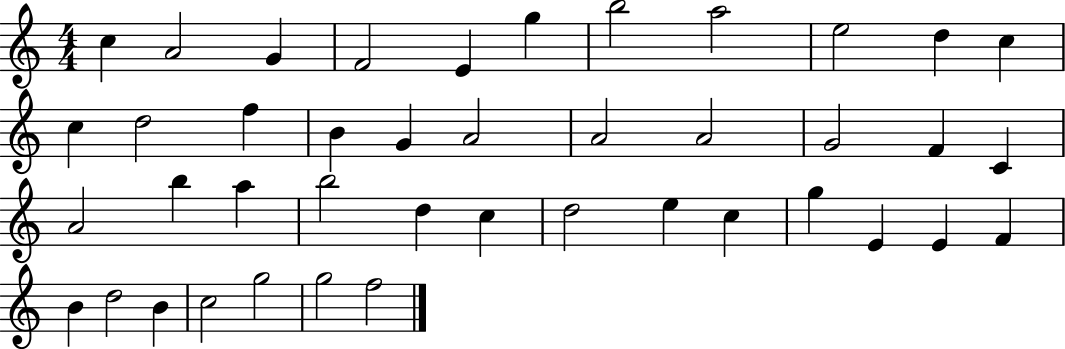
{
  \clef treble
  \numericTimeSignature
  \time 4/4
  \key c \major
  c''4 a'2 g'4 | f'2 e'4 g''4 | b''2 a''2 | e''2 d''4 c''4 | \break c''4 d''2 f''4 | b'4 g'4 a'2 | a'2 a'2 | g'2 f'4 c'4 | \break a'2 b''4 a''4 | b''2 d''4 c''4 | d''2 e''4 c''4 | g''4 e'4 e'4 f'4 | \break b'4 d''2 b'4 | c''2 g''2 | g''2 f''2 | \bar "|."
}